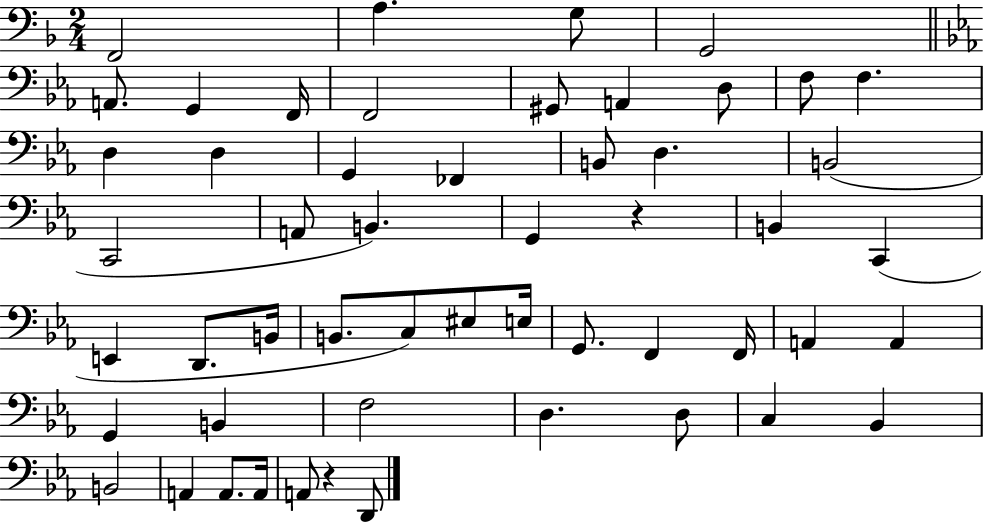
X:1
T:
M:2/4
L:1/8
K:F clef=bass
F,,4 | A,3 G, | G,,4 ||
K:Eb clef=bass
=A,,3/2 G,,2 F,,/2 | F,,4 | ^G,, =A,,2 D, | F, F,3 |
D,2 D,2 | G,,2 _F,,2 | =B,, D,3 | (=B,,4 |
C,,4 | =A,, =B,,3) | G,,2 z2 | =B,,2 (C,,2 |
=E,,2 D,,3/2 =B,,/2 | =B,,3/2 C,) ^E, =E,/2 | G,,3/2 F,,2 F,,/2 | =A,,2 =A,,2 |
G,,2 =B,,2 | F,4 | D,3 D, | C,2 B,,2 |
=B,,4 | =A,,2 =A,,3/2 =A,,/2 | =A,, z2 D,, |]